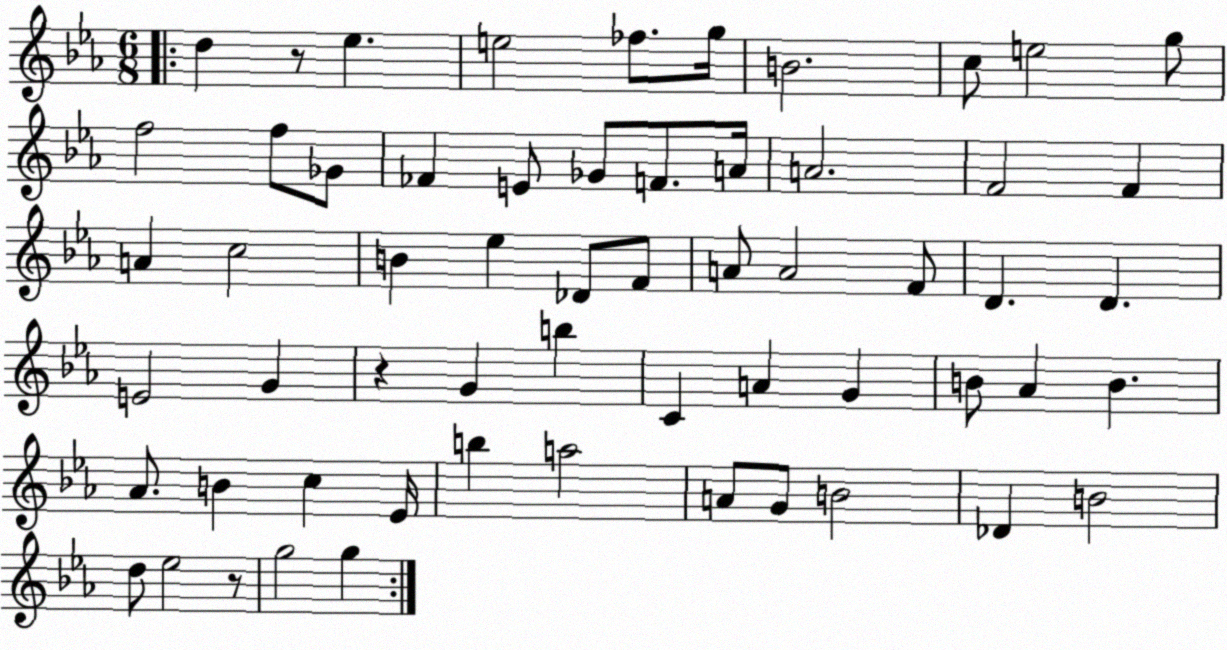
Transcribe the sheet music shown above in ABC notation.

X:1
T:
M:6/8
L:1/8
K:Eb
|: d2 z e3 | =e4 _f3/2 g/2 | =B6 | c =e4 g |
f4 f _G | _F2 =E _G =F3/2 =A/2 | =A6 | F4 F2 |
=A2 c4 | =B2 e2 _D F | =A =A4 F | D3 D3 |
=E4 G2 | z2 G2 =b2 | C2 =A2 G2 | =B A2 =B3 |
A3/2 =B2 c2 E/2 | =b2 =a4 | =A G =B4 | _D2 =B4 |
d e4 z | g4 g2 :|